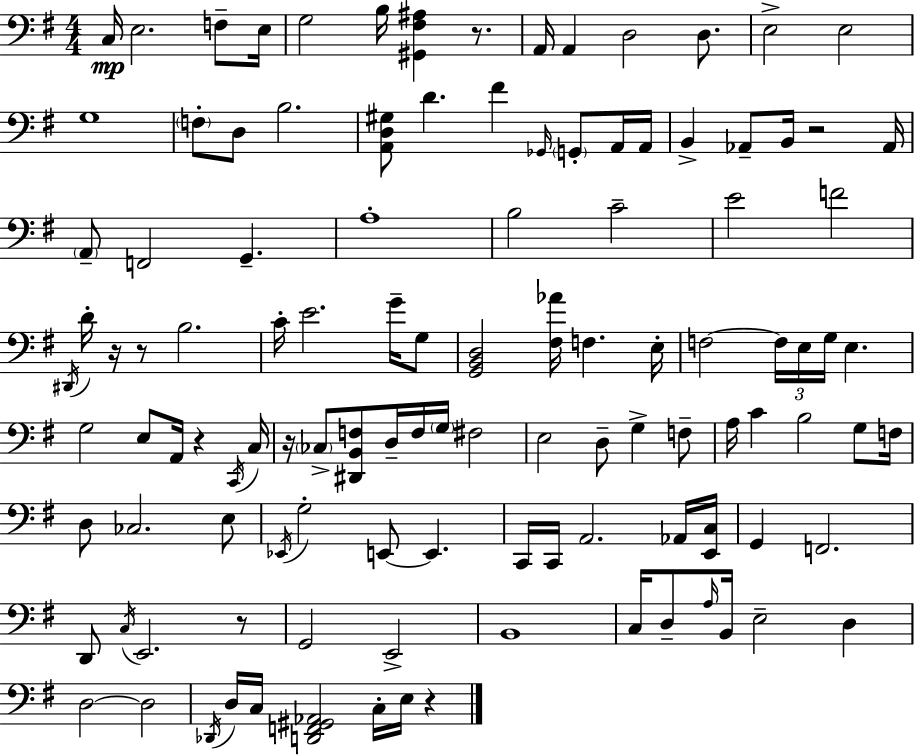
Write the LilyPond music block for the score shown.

{
  \clef bass
  \numericTimeSignature
  \time 4/4
  \key e \minor
  c16\mp e2. f8-- e16 | g2 b16 <gis, fis ais>4 r8. | a,16 a,4 d2 d8. | e2-> e2 | \break g1 | \parenthesize f8-. d8 b2. | <a, d gis>8 d'4. fis'4 \grace { ges,16 } \parenthesize g,8-. a,16 a,16 | b,4-> aes,8-- b,16 r2 aes,16 | \break \parenthesize a,8-- f,2 g,4.-- | a1-. | b2 c'2-- | e'2 f'2 | \break \acciaccatura { dis,16 } d'16-. r16 r8 b2. | c'16-. e'2. g'16-- g8 | <g, b, d>2 <fis aes'>16 f4. e16-. | f2~ \tuplet 3/2 { f16 e16 g16 } e4. | \break g2 e8 a,16 r4 \acciaccatura { c,16 } c16 | r16 \parenthesize ces8-> <dis, b, f>8 d16-- f16 \parenthesize g16 fis2 | e2 d8-- g4-> f8-- | a16 c'4 b2 g8 f16 | \break d8 ces2. e8 | \acciaccatura { ees,16 } g2-. e,8~ e,4. | c,16 c,16 a,2. aes,16 <e, c>16 | g,4 f,2. | \break d,8 \acciaccatura { c16 } e,2. r8 | g,2 e,2-> | b,1 | c16 d8-- \grace { a16 } b,16 e2-- d4 | \break d2~ d2 | \acciaccatura { des,16 } d16 c16 <d, f, gis, aes,>2 c16-. e16 r4 | \bar "|."
}